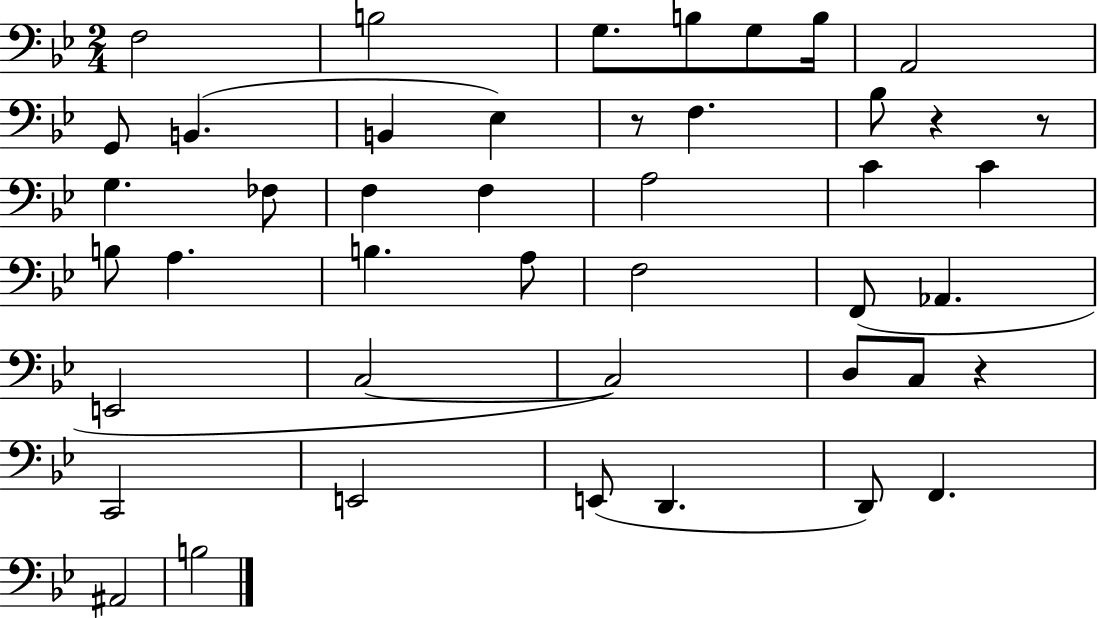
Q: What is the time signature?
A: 2/4